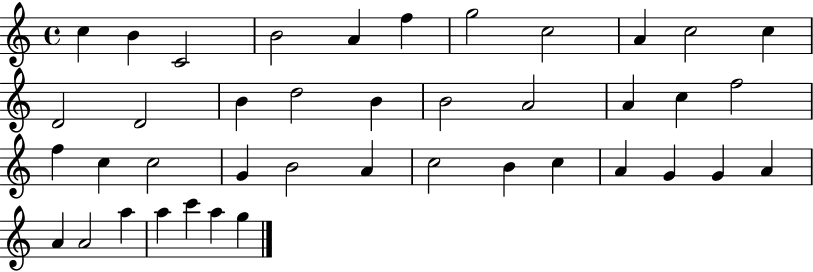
{
  \clef treble
  \time 4/4
  \defaultTimeSignature
  \key c \major
  c''4 b'4 c'2 | b'2 a'4 f''4 | g''2 c''2 | a'4 c''2 c''4 | \break d'2 d'2 | b'4 d''2 b'4 | b'2 a'2 | a'4 c''4 f''2 | \break f''4 c''4 c''2 | g'4 b'2 a'4 | c''2 b'4 c''4 | a'4 g'4 g'4 a'4 | \break a'4 a'2 a''4 | a''4 c'''4 a''4 g''4 | \bar "|."
}